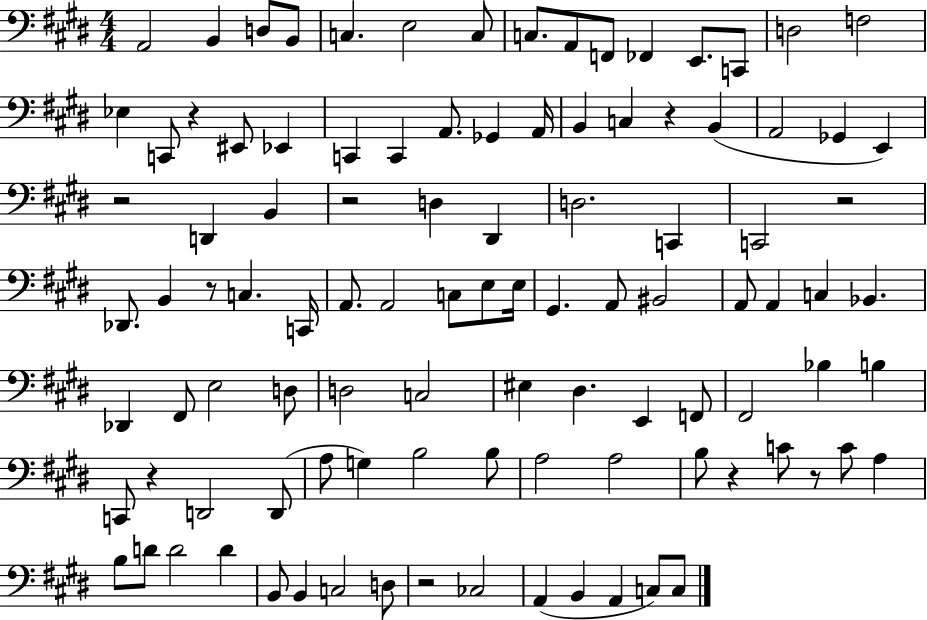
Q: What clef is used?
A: bass